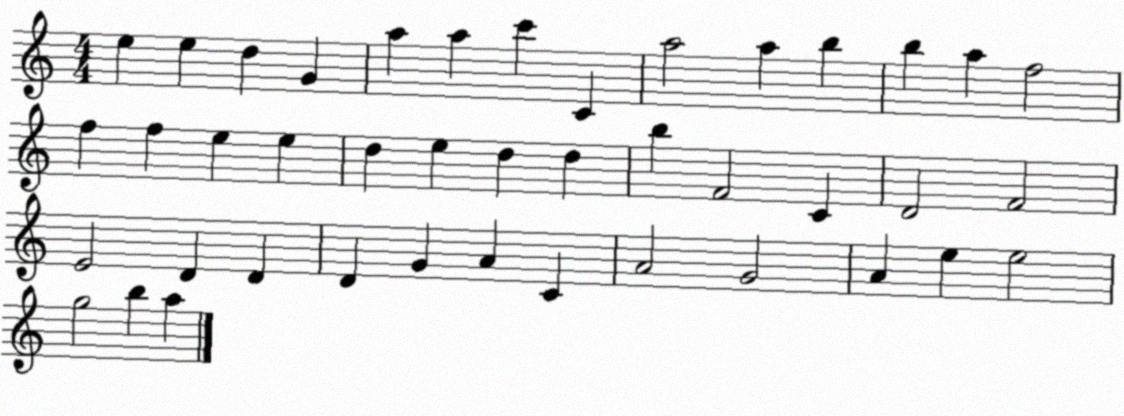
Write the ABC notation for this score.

X:1
T:
M:4/4
L:1/8
K:C
e2 e2 d2 G2 | a2 a2 c'2 C2 | a4 a2 b2 | b2 a2 f4 |
f2 f2 e2 e2 | d2 e2 d2 d2 | b2 F4 C2 | D4 F4 |
E4 D2 D2 | D2 G2 A2 C2 | A4 G4 | A2 e2 e4 |
g4 b2 a2 |]